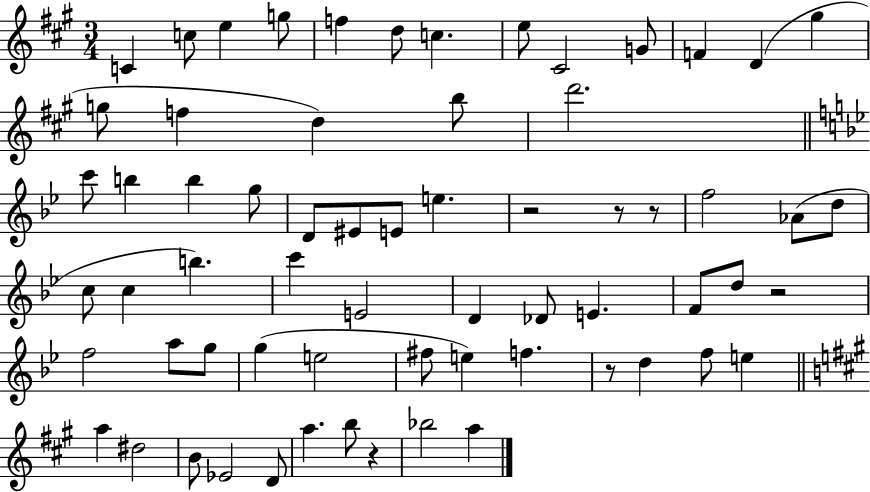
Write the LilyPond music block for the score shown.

{
  \clef treble
  \numericTimeSignature
  \time 3/4
  \key a \major
  c'4 c''8 e''4 g''8 | f''4 d''8 c''4. | e''8 cis'2 g'8 | f'4 d'4( gis''4 | \break g''8 f''4 d''4) b''8 | d'''2. | \bar "||" \break \key g \minor c'''8 b''4 b''4 g''8 | d'8 eis'8 e'8 e''4. | r2 r8 r8 | f''2 aes'8( d''8 | \break c''8 c''4 b''4.) | c'''4 e'2 | d'4 des'8 e'4. | f'8 d''8 r2 | \break f''2 a''8 g''8 | g''4( e''2 | fis''8 e''4) f''4. | r8 d''4 f''8 e''4 | \break \bar "||" \break \key a \major a''4 dis''2 | b'8 ees'2 d'8 | a''4. b''8 r4 | bes''2 a''4 | \break \bar "|."
}